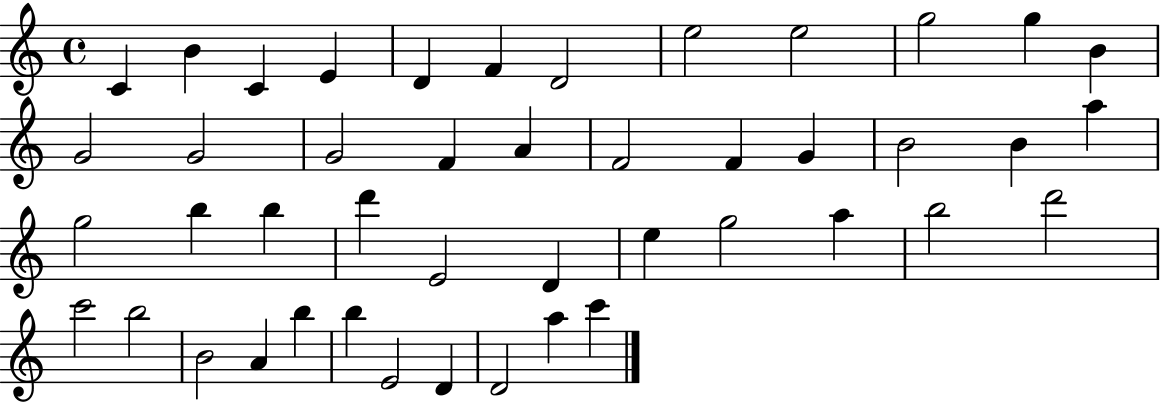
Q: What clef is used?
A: treble